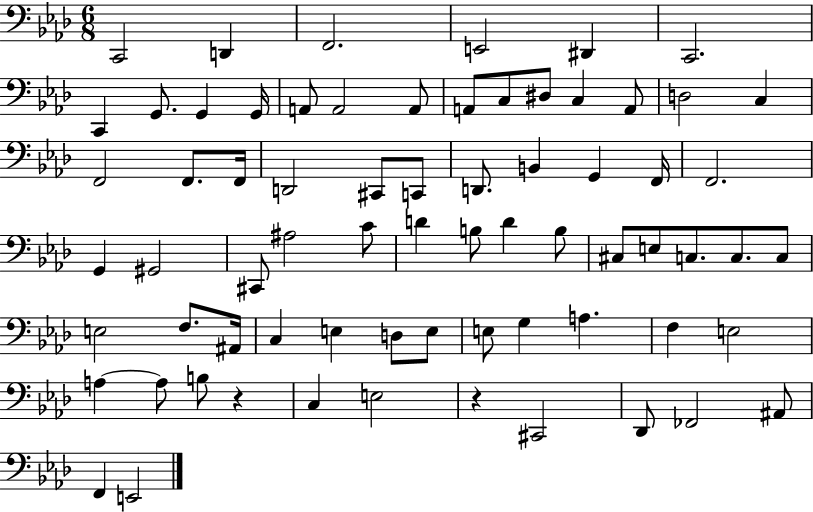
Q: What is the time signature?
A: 6/8